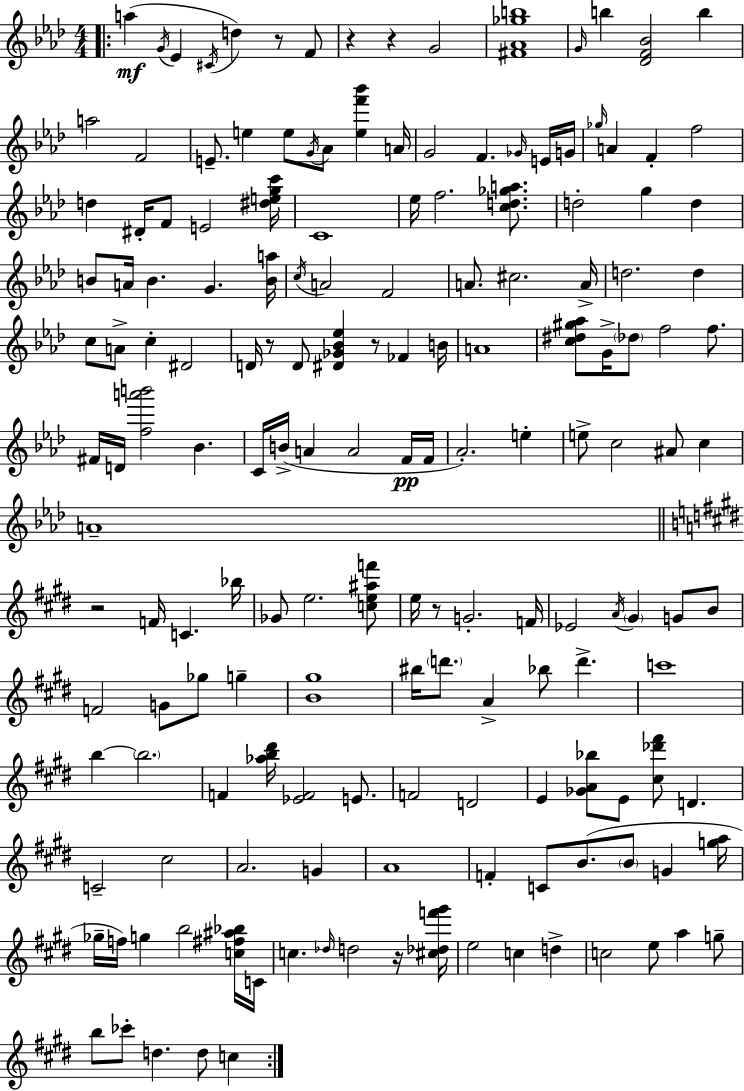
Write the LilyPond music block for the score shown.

{
  \clef treble
  \numericTimeSignature
  \time 4/4
  \key aes \major
  \repeat volta 2 { \bar ".|:" a''4(\mf \acciaccatura { g'16 } ees'4 \acciaccatura { cis'16 } d''4) r8 f'8 | r4 r4 g'2 | <fis' aes' ges'' b''>1 | \grace { g'16 } b''4 <des' f' bes'>2 b''4 | \break a''2 f'2 | e'8.-- e''4 e''8 \acciaccatura { g'16 } aes'8 <e'' f''' bes'''>4 a'16 | g'2 f'4. \grace { ges'16 } e'16 g'16 | \grace { ges''16 } a'4 f'4-. f''2 | \break d''4 dis'16-. f'8 e'2 <dis'' e'' g'' c'''>16 | c'1 | ees''16 f''2. <c'' d'' ges'' a''>8. | d''2-. g''4 d''4 | \break b'8 a'16 b'4. g'4. <b' a''>16 | \acciaccatura { c''16 } a'2 f'2 | a'8. cis''2. a'16-> | d''2. d''4 | \break c''8 a'8-> c''4-. dis'2 | d'16 r8 d'8 <dis' ges' bes' ees''>4 r8 fes'4 b'16 | a'1 | <c'' dis'' gis'' aes''>8 g'16-> \parenthesize des''8 f''2 f''8. | \break fis'16 d'16 <f'' a''' b'''>2 bes'4. | c'16 b'16->( a'4 a'2 f'16\pp f'16 | aes'2.-.) e''4-. | e''8-> c''2 ais'8 c''4 | \break a'1-- | \bar "||" \break \key e \major r2 f'16 c'4. bes''16 | ges'8 e''2. <c'' e'' ais'' f'''>8 | e''16 r8 g'2.-. f'16 | ees'2 \acciaccatura { a'16 } \parenthesize gis'4 g'8 b'8 | \break f'2 g'8 ges''8 g''4-- | <b' gis''>1 | bis''16 \parenthesize d'''8. a'4-> bes''8 d'''4.-> | c'''1 | \break b''4~ \parenthesize b''2. | f'4 <aes'' b'' dis'''>16 <ees' f'>2 e'8. | f'2 d'2 | e'4 <ges' a' bes''>8 e'8 <cis'' des''' fis'''>8 d'4. | \break c'2-- cis''2 | a'2. g'4 | a'1 | f'4-. c'8 b'8.( \parenthesize b'8 g'4 <g'' a''>16 | \break ges''16-- f''16) g''4 b''2 <c'' fis'' ais'' bes''>16 c'16 | c''4. \grace { des''16 } d''2 r16 <cis'' des'' f''' gis'''>16 | e''2 c''4 d''4-> | c''2 e''8 a''4 g''8-- | \break b''8 ces'''8-. d''4. d''8 c''4 | }
}